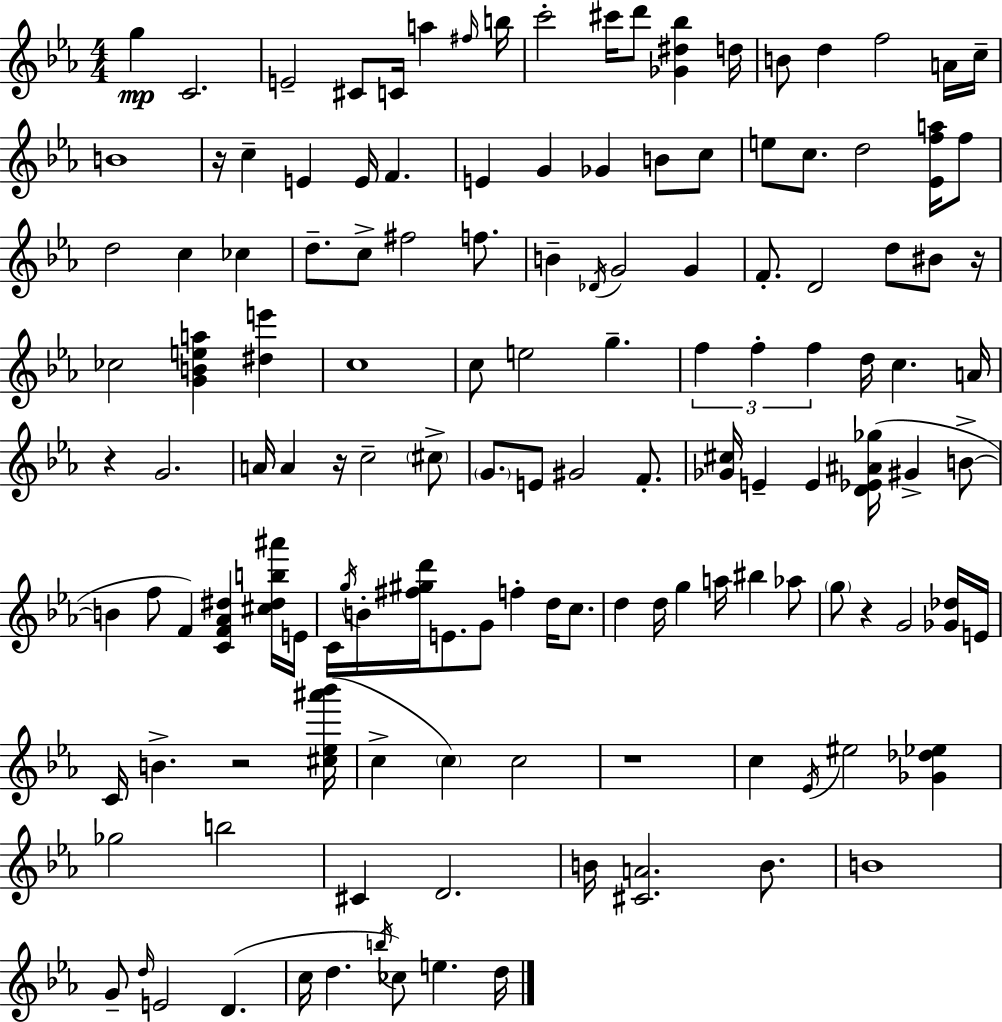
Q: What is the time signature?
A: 4/4